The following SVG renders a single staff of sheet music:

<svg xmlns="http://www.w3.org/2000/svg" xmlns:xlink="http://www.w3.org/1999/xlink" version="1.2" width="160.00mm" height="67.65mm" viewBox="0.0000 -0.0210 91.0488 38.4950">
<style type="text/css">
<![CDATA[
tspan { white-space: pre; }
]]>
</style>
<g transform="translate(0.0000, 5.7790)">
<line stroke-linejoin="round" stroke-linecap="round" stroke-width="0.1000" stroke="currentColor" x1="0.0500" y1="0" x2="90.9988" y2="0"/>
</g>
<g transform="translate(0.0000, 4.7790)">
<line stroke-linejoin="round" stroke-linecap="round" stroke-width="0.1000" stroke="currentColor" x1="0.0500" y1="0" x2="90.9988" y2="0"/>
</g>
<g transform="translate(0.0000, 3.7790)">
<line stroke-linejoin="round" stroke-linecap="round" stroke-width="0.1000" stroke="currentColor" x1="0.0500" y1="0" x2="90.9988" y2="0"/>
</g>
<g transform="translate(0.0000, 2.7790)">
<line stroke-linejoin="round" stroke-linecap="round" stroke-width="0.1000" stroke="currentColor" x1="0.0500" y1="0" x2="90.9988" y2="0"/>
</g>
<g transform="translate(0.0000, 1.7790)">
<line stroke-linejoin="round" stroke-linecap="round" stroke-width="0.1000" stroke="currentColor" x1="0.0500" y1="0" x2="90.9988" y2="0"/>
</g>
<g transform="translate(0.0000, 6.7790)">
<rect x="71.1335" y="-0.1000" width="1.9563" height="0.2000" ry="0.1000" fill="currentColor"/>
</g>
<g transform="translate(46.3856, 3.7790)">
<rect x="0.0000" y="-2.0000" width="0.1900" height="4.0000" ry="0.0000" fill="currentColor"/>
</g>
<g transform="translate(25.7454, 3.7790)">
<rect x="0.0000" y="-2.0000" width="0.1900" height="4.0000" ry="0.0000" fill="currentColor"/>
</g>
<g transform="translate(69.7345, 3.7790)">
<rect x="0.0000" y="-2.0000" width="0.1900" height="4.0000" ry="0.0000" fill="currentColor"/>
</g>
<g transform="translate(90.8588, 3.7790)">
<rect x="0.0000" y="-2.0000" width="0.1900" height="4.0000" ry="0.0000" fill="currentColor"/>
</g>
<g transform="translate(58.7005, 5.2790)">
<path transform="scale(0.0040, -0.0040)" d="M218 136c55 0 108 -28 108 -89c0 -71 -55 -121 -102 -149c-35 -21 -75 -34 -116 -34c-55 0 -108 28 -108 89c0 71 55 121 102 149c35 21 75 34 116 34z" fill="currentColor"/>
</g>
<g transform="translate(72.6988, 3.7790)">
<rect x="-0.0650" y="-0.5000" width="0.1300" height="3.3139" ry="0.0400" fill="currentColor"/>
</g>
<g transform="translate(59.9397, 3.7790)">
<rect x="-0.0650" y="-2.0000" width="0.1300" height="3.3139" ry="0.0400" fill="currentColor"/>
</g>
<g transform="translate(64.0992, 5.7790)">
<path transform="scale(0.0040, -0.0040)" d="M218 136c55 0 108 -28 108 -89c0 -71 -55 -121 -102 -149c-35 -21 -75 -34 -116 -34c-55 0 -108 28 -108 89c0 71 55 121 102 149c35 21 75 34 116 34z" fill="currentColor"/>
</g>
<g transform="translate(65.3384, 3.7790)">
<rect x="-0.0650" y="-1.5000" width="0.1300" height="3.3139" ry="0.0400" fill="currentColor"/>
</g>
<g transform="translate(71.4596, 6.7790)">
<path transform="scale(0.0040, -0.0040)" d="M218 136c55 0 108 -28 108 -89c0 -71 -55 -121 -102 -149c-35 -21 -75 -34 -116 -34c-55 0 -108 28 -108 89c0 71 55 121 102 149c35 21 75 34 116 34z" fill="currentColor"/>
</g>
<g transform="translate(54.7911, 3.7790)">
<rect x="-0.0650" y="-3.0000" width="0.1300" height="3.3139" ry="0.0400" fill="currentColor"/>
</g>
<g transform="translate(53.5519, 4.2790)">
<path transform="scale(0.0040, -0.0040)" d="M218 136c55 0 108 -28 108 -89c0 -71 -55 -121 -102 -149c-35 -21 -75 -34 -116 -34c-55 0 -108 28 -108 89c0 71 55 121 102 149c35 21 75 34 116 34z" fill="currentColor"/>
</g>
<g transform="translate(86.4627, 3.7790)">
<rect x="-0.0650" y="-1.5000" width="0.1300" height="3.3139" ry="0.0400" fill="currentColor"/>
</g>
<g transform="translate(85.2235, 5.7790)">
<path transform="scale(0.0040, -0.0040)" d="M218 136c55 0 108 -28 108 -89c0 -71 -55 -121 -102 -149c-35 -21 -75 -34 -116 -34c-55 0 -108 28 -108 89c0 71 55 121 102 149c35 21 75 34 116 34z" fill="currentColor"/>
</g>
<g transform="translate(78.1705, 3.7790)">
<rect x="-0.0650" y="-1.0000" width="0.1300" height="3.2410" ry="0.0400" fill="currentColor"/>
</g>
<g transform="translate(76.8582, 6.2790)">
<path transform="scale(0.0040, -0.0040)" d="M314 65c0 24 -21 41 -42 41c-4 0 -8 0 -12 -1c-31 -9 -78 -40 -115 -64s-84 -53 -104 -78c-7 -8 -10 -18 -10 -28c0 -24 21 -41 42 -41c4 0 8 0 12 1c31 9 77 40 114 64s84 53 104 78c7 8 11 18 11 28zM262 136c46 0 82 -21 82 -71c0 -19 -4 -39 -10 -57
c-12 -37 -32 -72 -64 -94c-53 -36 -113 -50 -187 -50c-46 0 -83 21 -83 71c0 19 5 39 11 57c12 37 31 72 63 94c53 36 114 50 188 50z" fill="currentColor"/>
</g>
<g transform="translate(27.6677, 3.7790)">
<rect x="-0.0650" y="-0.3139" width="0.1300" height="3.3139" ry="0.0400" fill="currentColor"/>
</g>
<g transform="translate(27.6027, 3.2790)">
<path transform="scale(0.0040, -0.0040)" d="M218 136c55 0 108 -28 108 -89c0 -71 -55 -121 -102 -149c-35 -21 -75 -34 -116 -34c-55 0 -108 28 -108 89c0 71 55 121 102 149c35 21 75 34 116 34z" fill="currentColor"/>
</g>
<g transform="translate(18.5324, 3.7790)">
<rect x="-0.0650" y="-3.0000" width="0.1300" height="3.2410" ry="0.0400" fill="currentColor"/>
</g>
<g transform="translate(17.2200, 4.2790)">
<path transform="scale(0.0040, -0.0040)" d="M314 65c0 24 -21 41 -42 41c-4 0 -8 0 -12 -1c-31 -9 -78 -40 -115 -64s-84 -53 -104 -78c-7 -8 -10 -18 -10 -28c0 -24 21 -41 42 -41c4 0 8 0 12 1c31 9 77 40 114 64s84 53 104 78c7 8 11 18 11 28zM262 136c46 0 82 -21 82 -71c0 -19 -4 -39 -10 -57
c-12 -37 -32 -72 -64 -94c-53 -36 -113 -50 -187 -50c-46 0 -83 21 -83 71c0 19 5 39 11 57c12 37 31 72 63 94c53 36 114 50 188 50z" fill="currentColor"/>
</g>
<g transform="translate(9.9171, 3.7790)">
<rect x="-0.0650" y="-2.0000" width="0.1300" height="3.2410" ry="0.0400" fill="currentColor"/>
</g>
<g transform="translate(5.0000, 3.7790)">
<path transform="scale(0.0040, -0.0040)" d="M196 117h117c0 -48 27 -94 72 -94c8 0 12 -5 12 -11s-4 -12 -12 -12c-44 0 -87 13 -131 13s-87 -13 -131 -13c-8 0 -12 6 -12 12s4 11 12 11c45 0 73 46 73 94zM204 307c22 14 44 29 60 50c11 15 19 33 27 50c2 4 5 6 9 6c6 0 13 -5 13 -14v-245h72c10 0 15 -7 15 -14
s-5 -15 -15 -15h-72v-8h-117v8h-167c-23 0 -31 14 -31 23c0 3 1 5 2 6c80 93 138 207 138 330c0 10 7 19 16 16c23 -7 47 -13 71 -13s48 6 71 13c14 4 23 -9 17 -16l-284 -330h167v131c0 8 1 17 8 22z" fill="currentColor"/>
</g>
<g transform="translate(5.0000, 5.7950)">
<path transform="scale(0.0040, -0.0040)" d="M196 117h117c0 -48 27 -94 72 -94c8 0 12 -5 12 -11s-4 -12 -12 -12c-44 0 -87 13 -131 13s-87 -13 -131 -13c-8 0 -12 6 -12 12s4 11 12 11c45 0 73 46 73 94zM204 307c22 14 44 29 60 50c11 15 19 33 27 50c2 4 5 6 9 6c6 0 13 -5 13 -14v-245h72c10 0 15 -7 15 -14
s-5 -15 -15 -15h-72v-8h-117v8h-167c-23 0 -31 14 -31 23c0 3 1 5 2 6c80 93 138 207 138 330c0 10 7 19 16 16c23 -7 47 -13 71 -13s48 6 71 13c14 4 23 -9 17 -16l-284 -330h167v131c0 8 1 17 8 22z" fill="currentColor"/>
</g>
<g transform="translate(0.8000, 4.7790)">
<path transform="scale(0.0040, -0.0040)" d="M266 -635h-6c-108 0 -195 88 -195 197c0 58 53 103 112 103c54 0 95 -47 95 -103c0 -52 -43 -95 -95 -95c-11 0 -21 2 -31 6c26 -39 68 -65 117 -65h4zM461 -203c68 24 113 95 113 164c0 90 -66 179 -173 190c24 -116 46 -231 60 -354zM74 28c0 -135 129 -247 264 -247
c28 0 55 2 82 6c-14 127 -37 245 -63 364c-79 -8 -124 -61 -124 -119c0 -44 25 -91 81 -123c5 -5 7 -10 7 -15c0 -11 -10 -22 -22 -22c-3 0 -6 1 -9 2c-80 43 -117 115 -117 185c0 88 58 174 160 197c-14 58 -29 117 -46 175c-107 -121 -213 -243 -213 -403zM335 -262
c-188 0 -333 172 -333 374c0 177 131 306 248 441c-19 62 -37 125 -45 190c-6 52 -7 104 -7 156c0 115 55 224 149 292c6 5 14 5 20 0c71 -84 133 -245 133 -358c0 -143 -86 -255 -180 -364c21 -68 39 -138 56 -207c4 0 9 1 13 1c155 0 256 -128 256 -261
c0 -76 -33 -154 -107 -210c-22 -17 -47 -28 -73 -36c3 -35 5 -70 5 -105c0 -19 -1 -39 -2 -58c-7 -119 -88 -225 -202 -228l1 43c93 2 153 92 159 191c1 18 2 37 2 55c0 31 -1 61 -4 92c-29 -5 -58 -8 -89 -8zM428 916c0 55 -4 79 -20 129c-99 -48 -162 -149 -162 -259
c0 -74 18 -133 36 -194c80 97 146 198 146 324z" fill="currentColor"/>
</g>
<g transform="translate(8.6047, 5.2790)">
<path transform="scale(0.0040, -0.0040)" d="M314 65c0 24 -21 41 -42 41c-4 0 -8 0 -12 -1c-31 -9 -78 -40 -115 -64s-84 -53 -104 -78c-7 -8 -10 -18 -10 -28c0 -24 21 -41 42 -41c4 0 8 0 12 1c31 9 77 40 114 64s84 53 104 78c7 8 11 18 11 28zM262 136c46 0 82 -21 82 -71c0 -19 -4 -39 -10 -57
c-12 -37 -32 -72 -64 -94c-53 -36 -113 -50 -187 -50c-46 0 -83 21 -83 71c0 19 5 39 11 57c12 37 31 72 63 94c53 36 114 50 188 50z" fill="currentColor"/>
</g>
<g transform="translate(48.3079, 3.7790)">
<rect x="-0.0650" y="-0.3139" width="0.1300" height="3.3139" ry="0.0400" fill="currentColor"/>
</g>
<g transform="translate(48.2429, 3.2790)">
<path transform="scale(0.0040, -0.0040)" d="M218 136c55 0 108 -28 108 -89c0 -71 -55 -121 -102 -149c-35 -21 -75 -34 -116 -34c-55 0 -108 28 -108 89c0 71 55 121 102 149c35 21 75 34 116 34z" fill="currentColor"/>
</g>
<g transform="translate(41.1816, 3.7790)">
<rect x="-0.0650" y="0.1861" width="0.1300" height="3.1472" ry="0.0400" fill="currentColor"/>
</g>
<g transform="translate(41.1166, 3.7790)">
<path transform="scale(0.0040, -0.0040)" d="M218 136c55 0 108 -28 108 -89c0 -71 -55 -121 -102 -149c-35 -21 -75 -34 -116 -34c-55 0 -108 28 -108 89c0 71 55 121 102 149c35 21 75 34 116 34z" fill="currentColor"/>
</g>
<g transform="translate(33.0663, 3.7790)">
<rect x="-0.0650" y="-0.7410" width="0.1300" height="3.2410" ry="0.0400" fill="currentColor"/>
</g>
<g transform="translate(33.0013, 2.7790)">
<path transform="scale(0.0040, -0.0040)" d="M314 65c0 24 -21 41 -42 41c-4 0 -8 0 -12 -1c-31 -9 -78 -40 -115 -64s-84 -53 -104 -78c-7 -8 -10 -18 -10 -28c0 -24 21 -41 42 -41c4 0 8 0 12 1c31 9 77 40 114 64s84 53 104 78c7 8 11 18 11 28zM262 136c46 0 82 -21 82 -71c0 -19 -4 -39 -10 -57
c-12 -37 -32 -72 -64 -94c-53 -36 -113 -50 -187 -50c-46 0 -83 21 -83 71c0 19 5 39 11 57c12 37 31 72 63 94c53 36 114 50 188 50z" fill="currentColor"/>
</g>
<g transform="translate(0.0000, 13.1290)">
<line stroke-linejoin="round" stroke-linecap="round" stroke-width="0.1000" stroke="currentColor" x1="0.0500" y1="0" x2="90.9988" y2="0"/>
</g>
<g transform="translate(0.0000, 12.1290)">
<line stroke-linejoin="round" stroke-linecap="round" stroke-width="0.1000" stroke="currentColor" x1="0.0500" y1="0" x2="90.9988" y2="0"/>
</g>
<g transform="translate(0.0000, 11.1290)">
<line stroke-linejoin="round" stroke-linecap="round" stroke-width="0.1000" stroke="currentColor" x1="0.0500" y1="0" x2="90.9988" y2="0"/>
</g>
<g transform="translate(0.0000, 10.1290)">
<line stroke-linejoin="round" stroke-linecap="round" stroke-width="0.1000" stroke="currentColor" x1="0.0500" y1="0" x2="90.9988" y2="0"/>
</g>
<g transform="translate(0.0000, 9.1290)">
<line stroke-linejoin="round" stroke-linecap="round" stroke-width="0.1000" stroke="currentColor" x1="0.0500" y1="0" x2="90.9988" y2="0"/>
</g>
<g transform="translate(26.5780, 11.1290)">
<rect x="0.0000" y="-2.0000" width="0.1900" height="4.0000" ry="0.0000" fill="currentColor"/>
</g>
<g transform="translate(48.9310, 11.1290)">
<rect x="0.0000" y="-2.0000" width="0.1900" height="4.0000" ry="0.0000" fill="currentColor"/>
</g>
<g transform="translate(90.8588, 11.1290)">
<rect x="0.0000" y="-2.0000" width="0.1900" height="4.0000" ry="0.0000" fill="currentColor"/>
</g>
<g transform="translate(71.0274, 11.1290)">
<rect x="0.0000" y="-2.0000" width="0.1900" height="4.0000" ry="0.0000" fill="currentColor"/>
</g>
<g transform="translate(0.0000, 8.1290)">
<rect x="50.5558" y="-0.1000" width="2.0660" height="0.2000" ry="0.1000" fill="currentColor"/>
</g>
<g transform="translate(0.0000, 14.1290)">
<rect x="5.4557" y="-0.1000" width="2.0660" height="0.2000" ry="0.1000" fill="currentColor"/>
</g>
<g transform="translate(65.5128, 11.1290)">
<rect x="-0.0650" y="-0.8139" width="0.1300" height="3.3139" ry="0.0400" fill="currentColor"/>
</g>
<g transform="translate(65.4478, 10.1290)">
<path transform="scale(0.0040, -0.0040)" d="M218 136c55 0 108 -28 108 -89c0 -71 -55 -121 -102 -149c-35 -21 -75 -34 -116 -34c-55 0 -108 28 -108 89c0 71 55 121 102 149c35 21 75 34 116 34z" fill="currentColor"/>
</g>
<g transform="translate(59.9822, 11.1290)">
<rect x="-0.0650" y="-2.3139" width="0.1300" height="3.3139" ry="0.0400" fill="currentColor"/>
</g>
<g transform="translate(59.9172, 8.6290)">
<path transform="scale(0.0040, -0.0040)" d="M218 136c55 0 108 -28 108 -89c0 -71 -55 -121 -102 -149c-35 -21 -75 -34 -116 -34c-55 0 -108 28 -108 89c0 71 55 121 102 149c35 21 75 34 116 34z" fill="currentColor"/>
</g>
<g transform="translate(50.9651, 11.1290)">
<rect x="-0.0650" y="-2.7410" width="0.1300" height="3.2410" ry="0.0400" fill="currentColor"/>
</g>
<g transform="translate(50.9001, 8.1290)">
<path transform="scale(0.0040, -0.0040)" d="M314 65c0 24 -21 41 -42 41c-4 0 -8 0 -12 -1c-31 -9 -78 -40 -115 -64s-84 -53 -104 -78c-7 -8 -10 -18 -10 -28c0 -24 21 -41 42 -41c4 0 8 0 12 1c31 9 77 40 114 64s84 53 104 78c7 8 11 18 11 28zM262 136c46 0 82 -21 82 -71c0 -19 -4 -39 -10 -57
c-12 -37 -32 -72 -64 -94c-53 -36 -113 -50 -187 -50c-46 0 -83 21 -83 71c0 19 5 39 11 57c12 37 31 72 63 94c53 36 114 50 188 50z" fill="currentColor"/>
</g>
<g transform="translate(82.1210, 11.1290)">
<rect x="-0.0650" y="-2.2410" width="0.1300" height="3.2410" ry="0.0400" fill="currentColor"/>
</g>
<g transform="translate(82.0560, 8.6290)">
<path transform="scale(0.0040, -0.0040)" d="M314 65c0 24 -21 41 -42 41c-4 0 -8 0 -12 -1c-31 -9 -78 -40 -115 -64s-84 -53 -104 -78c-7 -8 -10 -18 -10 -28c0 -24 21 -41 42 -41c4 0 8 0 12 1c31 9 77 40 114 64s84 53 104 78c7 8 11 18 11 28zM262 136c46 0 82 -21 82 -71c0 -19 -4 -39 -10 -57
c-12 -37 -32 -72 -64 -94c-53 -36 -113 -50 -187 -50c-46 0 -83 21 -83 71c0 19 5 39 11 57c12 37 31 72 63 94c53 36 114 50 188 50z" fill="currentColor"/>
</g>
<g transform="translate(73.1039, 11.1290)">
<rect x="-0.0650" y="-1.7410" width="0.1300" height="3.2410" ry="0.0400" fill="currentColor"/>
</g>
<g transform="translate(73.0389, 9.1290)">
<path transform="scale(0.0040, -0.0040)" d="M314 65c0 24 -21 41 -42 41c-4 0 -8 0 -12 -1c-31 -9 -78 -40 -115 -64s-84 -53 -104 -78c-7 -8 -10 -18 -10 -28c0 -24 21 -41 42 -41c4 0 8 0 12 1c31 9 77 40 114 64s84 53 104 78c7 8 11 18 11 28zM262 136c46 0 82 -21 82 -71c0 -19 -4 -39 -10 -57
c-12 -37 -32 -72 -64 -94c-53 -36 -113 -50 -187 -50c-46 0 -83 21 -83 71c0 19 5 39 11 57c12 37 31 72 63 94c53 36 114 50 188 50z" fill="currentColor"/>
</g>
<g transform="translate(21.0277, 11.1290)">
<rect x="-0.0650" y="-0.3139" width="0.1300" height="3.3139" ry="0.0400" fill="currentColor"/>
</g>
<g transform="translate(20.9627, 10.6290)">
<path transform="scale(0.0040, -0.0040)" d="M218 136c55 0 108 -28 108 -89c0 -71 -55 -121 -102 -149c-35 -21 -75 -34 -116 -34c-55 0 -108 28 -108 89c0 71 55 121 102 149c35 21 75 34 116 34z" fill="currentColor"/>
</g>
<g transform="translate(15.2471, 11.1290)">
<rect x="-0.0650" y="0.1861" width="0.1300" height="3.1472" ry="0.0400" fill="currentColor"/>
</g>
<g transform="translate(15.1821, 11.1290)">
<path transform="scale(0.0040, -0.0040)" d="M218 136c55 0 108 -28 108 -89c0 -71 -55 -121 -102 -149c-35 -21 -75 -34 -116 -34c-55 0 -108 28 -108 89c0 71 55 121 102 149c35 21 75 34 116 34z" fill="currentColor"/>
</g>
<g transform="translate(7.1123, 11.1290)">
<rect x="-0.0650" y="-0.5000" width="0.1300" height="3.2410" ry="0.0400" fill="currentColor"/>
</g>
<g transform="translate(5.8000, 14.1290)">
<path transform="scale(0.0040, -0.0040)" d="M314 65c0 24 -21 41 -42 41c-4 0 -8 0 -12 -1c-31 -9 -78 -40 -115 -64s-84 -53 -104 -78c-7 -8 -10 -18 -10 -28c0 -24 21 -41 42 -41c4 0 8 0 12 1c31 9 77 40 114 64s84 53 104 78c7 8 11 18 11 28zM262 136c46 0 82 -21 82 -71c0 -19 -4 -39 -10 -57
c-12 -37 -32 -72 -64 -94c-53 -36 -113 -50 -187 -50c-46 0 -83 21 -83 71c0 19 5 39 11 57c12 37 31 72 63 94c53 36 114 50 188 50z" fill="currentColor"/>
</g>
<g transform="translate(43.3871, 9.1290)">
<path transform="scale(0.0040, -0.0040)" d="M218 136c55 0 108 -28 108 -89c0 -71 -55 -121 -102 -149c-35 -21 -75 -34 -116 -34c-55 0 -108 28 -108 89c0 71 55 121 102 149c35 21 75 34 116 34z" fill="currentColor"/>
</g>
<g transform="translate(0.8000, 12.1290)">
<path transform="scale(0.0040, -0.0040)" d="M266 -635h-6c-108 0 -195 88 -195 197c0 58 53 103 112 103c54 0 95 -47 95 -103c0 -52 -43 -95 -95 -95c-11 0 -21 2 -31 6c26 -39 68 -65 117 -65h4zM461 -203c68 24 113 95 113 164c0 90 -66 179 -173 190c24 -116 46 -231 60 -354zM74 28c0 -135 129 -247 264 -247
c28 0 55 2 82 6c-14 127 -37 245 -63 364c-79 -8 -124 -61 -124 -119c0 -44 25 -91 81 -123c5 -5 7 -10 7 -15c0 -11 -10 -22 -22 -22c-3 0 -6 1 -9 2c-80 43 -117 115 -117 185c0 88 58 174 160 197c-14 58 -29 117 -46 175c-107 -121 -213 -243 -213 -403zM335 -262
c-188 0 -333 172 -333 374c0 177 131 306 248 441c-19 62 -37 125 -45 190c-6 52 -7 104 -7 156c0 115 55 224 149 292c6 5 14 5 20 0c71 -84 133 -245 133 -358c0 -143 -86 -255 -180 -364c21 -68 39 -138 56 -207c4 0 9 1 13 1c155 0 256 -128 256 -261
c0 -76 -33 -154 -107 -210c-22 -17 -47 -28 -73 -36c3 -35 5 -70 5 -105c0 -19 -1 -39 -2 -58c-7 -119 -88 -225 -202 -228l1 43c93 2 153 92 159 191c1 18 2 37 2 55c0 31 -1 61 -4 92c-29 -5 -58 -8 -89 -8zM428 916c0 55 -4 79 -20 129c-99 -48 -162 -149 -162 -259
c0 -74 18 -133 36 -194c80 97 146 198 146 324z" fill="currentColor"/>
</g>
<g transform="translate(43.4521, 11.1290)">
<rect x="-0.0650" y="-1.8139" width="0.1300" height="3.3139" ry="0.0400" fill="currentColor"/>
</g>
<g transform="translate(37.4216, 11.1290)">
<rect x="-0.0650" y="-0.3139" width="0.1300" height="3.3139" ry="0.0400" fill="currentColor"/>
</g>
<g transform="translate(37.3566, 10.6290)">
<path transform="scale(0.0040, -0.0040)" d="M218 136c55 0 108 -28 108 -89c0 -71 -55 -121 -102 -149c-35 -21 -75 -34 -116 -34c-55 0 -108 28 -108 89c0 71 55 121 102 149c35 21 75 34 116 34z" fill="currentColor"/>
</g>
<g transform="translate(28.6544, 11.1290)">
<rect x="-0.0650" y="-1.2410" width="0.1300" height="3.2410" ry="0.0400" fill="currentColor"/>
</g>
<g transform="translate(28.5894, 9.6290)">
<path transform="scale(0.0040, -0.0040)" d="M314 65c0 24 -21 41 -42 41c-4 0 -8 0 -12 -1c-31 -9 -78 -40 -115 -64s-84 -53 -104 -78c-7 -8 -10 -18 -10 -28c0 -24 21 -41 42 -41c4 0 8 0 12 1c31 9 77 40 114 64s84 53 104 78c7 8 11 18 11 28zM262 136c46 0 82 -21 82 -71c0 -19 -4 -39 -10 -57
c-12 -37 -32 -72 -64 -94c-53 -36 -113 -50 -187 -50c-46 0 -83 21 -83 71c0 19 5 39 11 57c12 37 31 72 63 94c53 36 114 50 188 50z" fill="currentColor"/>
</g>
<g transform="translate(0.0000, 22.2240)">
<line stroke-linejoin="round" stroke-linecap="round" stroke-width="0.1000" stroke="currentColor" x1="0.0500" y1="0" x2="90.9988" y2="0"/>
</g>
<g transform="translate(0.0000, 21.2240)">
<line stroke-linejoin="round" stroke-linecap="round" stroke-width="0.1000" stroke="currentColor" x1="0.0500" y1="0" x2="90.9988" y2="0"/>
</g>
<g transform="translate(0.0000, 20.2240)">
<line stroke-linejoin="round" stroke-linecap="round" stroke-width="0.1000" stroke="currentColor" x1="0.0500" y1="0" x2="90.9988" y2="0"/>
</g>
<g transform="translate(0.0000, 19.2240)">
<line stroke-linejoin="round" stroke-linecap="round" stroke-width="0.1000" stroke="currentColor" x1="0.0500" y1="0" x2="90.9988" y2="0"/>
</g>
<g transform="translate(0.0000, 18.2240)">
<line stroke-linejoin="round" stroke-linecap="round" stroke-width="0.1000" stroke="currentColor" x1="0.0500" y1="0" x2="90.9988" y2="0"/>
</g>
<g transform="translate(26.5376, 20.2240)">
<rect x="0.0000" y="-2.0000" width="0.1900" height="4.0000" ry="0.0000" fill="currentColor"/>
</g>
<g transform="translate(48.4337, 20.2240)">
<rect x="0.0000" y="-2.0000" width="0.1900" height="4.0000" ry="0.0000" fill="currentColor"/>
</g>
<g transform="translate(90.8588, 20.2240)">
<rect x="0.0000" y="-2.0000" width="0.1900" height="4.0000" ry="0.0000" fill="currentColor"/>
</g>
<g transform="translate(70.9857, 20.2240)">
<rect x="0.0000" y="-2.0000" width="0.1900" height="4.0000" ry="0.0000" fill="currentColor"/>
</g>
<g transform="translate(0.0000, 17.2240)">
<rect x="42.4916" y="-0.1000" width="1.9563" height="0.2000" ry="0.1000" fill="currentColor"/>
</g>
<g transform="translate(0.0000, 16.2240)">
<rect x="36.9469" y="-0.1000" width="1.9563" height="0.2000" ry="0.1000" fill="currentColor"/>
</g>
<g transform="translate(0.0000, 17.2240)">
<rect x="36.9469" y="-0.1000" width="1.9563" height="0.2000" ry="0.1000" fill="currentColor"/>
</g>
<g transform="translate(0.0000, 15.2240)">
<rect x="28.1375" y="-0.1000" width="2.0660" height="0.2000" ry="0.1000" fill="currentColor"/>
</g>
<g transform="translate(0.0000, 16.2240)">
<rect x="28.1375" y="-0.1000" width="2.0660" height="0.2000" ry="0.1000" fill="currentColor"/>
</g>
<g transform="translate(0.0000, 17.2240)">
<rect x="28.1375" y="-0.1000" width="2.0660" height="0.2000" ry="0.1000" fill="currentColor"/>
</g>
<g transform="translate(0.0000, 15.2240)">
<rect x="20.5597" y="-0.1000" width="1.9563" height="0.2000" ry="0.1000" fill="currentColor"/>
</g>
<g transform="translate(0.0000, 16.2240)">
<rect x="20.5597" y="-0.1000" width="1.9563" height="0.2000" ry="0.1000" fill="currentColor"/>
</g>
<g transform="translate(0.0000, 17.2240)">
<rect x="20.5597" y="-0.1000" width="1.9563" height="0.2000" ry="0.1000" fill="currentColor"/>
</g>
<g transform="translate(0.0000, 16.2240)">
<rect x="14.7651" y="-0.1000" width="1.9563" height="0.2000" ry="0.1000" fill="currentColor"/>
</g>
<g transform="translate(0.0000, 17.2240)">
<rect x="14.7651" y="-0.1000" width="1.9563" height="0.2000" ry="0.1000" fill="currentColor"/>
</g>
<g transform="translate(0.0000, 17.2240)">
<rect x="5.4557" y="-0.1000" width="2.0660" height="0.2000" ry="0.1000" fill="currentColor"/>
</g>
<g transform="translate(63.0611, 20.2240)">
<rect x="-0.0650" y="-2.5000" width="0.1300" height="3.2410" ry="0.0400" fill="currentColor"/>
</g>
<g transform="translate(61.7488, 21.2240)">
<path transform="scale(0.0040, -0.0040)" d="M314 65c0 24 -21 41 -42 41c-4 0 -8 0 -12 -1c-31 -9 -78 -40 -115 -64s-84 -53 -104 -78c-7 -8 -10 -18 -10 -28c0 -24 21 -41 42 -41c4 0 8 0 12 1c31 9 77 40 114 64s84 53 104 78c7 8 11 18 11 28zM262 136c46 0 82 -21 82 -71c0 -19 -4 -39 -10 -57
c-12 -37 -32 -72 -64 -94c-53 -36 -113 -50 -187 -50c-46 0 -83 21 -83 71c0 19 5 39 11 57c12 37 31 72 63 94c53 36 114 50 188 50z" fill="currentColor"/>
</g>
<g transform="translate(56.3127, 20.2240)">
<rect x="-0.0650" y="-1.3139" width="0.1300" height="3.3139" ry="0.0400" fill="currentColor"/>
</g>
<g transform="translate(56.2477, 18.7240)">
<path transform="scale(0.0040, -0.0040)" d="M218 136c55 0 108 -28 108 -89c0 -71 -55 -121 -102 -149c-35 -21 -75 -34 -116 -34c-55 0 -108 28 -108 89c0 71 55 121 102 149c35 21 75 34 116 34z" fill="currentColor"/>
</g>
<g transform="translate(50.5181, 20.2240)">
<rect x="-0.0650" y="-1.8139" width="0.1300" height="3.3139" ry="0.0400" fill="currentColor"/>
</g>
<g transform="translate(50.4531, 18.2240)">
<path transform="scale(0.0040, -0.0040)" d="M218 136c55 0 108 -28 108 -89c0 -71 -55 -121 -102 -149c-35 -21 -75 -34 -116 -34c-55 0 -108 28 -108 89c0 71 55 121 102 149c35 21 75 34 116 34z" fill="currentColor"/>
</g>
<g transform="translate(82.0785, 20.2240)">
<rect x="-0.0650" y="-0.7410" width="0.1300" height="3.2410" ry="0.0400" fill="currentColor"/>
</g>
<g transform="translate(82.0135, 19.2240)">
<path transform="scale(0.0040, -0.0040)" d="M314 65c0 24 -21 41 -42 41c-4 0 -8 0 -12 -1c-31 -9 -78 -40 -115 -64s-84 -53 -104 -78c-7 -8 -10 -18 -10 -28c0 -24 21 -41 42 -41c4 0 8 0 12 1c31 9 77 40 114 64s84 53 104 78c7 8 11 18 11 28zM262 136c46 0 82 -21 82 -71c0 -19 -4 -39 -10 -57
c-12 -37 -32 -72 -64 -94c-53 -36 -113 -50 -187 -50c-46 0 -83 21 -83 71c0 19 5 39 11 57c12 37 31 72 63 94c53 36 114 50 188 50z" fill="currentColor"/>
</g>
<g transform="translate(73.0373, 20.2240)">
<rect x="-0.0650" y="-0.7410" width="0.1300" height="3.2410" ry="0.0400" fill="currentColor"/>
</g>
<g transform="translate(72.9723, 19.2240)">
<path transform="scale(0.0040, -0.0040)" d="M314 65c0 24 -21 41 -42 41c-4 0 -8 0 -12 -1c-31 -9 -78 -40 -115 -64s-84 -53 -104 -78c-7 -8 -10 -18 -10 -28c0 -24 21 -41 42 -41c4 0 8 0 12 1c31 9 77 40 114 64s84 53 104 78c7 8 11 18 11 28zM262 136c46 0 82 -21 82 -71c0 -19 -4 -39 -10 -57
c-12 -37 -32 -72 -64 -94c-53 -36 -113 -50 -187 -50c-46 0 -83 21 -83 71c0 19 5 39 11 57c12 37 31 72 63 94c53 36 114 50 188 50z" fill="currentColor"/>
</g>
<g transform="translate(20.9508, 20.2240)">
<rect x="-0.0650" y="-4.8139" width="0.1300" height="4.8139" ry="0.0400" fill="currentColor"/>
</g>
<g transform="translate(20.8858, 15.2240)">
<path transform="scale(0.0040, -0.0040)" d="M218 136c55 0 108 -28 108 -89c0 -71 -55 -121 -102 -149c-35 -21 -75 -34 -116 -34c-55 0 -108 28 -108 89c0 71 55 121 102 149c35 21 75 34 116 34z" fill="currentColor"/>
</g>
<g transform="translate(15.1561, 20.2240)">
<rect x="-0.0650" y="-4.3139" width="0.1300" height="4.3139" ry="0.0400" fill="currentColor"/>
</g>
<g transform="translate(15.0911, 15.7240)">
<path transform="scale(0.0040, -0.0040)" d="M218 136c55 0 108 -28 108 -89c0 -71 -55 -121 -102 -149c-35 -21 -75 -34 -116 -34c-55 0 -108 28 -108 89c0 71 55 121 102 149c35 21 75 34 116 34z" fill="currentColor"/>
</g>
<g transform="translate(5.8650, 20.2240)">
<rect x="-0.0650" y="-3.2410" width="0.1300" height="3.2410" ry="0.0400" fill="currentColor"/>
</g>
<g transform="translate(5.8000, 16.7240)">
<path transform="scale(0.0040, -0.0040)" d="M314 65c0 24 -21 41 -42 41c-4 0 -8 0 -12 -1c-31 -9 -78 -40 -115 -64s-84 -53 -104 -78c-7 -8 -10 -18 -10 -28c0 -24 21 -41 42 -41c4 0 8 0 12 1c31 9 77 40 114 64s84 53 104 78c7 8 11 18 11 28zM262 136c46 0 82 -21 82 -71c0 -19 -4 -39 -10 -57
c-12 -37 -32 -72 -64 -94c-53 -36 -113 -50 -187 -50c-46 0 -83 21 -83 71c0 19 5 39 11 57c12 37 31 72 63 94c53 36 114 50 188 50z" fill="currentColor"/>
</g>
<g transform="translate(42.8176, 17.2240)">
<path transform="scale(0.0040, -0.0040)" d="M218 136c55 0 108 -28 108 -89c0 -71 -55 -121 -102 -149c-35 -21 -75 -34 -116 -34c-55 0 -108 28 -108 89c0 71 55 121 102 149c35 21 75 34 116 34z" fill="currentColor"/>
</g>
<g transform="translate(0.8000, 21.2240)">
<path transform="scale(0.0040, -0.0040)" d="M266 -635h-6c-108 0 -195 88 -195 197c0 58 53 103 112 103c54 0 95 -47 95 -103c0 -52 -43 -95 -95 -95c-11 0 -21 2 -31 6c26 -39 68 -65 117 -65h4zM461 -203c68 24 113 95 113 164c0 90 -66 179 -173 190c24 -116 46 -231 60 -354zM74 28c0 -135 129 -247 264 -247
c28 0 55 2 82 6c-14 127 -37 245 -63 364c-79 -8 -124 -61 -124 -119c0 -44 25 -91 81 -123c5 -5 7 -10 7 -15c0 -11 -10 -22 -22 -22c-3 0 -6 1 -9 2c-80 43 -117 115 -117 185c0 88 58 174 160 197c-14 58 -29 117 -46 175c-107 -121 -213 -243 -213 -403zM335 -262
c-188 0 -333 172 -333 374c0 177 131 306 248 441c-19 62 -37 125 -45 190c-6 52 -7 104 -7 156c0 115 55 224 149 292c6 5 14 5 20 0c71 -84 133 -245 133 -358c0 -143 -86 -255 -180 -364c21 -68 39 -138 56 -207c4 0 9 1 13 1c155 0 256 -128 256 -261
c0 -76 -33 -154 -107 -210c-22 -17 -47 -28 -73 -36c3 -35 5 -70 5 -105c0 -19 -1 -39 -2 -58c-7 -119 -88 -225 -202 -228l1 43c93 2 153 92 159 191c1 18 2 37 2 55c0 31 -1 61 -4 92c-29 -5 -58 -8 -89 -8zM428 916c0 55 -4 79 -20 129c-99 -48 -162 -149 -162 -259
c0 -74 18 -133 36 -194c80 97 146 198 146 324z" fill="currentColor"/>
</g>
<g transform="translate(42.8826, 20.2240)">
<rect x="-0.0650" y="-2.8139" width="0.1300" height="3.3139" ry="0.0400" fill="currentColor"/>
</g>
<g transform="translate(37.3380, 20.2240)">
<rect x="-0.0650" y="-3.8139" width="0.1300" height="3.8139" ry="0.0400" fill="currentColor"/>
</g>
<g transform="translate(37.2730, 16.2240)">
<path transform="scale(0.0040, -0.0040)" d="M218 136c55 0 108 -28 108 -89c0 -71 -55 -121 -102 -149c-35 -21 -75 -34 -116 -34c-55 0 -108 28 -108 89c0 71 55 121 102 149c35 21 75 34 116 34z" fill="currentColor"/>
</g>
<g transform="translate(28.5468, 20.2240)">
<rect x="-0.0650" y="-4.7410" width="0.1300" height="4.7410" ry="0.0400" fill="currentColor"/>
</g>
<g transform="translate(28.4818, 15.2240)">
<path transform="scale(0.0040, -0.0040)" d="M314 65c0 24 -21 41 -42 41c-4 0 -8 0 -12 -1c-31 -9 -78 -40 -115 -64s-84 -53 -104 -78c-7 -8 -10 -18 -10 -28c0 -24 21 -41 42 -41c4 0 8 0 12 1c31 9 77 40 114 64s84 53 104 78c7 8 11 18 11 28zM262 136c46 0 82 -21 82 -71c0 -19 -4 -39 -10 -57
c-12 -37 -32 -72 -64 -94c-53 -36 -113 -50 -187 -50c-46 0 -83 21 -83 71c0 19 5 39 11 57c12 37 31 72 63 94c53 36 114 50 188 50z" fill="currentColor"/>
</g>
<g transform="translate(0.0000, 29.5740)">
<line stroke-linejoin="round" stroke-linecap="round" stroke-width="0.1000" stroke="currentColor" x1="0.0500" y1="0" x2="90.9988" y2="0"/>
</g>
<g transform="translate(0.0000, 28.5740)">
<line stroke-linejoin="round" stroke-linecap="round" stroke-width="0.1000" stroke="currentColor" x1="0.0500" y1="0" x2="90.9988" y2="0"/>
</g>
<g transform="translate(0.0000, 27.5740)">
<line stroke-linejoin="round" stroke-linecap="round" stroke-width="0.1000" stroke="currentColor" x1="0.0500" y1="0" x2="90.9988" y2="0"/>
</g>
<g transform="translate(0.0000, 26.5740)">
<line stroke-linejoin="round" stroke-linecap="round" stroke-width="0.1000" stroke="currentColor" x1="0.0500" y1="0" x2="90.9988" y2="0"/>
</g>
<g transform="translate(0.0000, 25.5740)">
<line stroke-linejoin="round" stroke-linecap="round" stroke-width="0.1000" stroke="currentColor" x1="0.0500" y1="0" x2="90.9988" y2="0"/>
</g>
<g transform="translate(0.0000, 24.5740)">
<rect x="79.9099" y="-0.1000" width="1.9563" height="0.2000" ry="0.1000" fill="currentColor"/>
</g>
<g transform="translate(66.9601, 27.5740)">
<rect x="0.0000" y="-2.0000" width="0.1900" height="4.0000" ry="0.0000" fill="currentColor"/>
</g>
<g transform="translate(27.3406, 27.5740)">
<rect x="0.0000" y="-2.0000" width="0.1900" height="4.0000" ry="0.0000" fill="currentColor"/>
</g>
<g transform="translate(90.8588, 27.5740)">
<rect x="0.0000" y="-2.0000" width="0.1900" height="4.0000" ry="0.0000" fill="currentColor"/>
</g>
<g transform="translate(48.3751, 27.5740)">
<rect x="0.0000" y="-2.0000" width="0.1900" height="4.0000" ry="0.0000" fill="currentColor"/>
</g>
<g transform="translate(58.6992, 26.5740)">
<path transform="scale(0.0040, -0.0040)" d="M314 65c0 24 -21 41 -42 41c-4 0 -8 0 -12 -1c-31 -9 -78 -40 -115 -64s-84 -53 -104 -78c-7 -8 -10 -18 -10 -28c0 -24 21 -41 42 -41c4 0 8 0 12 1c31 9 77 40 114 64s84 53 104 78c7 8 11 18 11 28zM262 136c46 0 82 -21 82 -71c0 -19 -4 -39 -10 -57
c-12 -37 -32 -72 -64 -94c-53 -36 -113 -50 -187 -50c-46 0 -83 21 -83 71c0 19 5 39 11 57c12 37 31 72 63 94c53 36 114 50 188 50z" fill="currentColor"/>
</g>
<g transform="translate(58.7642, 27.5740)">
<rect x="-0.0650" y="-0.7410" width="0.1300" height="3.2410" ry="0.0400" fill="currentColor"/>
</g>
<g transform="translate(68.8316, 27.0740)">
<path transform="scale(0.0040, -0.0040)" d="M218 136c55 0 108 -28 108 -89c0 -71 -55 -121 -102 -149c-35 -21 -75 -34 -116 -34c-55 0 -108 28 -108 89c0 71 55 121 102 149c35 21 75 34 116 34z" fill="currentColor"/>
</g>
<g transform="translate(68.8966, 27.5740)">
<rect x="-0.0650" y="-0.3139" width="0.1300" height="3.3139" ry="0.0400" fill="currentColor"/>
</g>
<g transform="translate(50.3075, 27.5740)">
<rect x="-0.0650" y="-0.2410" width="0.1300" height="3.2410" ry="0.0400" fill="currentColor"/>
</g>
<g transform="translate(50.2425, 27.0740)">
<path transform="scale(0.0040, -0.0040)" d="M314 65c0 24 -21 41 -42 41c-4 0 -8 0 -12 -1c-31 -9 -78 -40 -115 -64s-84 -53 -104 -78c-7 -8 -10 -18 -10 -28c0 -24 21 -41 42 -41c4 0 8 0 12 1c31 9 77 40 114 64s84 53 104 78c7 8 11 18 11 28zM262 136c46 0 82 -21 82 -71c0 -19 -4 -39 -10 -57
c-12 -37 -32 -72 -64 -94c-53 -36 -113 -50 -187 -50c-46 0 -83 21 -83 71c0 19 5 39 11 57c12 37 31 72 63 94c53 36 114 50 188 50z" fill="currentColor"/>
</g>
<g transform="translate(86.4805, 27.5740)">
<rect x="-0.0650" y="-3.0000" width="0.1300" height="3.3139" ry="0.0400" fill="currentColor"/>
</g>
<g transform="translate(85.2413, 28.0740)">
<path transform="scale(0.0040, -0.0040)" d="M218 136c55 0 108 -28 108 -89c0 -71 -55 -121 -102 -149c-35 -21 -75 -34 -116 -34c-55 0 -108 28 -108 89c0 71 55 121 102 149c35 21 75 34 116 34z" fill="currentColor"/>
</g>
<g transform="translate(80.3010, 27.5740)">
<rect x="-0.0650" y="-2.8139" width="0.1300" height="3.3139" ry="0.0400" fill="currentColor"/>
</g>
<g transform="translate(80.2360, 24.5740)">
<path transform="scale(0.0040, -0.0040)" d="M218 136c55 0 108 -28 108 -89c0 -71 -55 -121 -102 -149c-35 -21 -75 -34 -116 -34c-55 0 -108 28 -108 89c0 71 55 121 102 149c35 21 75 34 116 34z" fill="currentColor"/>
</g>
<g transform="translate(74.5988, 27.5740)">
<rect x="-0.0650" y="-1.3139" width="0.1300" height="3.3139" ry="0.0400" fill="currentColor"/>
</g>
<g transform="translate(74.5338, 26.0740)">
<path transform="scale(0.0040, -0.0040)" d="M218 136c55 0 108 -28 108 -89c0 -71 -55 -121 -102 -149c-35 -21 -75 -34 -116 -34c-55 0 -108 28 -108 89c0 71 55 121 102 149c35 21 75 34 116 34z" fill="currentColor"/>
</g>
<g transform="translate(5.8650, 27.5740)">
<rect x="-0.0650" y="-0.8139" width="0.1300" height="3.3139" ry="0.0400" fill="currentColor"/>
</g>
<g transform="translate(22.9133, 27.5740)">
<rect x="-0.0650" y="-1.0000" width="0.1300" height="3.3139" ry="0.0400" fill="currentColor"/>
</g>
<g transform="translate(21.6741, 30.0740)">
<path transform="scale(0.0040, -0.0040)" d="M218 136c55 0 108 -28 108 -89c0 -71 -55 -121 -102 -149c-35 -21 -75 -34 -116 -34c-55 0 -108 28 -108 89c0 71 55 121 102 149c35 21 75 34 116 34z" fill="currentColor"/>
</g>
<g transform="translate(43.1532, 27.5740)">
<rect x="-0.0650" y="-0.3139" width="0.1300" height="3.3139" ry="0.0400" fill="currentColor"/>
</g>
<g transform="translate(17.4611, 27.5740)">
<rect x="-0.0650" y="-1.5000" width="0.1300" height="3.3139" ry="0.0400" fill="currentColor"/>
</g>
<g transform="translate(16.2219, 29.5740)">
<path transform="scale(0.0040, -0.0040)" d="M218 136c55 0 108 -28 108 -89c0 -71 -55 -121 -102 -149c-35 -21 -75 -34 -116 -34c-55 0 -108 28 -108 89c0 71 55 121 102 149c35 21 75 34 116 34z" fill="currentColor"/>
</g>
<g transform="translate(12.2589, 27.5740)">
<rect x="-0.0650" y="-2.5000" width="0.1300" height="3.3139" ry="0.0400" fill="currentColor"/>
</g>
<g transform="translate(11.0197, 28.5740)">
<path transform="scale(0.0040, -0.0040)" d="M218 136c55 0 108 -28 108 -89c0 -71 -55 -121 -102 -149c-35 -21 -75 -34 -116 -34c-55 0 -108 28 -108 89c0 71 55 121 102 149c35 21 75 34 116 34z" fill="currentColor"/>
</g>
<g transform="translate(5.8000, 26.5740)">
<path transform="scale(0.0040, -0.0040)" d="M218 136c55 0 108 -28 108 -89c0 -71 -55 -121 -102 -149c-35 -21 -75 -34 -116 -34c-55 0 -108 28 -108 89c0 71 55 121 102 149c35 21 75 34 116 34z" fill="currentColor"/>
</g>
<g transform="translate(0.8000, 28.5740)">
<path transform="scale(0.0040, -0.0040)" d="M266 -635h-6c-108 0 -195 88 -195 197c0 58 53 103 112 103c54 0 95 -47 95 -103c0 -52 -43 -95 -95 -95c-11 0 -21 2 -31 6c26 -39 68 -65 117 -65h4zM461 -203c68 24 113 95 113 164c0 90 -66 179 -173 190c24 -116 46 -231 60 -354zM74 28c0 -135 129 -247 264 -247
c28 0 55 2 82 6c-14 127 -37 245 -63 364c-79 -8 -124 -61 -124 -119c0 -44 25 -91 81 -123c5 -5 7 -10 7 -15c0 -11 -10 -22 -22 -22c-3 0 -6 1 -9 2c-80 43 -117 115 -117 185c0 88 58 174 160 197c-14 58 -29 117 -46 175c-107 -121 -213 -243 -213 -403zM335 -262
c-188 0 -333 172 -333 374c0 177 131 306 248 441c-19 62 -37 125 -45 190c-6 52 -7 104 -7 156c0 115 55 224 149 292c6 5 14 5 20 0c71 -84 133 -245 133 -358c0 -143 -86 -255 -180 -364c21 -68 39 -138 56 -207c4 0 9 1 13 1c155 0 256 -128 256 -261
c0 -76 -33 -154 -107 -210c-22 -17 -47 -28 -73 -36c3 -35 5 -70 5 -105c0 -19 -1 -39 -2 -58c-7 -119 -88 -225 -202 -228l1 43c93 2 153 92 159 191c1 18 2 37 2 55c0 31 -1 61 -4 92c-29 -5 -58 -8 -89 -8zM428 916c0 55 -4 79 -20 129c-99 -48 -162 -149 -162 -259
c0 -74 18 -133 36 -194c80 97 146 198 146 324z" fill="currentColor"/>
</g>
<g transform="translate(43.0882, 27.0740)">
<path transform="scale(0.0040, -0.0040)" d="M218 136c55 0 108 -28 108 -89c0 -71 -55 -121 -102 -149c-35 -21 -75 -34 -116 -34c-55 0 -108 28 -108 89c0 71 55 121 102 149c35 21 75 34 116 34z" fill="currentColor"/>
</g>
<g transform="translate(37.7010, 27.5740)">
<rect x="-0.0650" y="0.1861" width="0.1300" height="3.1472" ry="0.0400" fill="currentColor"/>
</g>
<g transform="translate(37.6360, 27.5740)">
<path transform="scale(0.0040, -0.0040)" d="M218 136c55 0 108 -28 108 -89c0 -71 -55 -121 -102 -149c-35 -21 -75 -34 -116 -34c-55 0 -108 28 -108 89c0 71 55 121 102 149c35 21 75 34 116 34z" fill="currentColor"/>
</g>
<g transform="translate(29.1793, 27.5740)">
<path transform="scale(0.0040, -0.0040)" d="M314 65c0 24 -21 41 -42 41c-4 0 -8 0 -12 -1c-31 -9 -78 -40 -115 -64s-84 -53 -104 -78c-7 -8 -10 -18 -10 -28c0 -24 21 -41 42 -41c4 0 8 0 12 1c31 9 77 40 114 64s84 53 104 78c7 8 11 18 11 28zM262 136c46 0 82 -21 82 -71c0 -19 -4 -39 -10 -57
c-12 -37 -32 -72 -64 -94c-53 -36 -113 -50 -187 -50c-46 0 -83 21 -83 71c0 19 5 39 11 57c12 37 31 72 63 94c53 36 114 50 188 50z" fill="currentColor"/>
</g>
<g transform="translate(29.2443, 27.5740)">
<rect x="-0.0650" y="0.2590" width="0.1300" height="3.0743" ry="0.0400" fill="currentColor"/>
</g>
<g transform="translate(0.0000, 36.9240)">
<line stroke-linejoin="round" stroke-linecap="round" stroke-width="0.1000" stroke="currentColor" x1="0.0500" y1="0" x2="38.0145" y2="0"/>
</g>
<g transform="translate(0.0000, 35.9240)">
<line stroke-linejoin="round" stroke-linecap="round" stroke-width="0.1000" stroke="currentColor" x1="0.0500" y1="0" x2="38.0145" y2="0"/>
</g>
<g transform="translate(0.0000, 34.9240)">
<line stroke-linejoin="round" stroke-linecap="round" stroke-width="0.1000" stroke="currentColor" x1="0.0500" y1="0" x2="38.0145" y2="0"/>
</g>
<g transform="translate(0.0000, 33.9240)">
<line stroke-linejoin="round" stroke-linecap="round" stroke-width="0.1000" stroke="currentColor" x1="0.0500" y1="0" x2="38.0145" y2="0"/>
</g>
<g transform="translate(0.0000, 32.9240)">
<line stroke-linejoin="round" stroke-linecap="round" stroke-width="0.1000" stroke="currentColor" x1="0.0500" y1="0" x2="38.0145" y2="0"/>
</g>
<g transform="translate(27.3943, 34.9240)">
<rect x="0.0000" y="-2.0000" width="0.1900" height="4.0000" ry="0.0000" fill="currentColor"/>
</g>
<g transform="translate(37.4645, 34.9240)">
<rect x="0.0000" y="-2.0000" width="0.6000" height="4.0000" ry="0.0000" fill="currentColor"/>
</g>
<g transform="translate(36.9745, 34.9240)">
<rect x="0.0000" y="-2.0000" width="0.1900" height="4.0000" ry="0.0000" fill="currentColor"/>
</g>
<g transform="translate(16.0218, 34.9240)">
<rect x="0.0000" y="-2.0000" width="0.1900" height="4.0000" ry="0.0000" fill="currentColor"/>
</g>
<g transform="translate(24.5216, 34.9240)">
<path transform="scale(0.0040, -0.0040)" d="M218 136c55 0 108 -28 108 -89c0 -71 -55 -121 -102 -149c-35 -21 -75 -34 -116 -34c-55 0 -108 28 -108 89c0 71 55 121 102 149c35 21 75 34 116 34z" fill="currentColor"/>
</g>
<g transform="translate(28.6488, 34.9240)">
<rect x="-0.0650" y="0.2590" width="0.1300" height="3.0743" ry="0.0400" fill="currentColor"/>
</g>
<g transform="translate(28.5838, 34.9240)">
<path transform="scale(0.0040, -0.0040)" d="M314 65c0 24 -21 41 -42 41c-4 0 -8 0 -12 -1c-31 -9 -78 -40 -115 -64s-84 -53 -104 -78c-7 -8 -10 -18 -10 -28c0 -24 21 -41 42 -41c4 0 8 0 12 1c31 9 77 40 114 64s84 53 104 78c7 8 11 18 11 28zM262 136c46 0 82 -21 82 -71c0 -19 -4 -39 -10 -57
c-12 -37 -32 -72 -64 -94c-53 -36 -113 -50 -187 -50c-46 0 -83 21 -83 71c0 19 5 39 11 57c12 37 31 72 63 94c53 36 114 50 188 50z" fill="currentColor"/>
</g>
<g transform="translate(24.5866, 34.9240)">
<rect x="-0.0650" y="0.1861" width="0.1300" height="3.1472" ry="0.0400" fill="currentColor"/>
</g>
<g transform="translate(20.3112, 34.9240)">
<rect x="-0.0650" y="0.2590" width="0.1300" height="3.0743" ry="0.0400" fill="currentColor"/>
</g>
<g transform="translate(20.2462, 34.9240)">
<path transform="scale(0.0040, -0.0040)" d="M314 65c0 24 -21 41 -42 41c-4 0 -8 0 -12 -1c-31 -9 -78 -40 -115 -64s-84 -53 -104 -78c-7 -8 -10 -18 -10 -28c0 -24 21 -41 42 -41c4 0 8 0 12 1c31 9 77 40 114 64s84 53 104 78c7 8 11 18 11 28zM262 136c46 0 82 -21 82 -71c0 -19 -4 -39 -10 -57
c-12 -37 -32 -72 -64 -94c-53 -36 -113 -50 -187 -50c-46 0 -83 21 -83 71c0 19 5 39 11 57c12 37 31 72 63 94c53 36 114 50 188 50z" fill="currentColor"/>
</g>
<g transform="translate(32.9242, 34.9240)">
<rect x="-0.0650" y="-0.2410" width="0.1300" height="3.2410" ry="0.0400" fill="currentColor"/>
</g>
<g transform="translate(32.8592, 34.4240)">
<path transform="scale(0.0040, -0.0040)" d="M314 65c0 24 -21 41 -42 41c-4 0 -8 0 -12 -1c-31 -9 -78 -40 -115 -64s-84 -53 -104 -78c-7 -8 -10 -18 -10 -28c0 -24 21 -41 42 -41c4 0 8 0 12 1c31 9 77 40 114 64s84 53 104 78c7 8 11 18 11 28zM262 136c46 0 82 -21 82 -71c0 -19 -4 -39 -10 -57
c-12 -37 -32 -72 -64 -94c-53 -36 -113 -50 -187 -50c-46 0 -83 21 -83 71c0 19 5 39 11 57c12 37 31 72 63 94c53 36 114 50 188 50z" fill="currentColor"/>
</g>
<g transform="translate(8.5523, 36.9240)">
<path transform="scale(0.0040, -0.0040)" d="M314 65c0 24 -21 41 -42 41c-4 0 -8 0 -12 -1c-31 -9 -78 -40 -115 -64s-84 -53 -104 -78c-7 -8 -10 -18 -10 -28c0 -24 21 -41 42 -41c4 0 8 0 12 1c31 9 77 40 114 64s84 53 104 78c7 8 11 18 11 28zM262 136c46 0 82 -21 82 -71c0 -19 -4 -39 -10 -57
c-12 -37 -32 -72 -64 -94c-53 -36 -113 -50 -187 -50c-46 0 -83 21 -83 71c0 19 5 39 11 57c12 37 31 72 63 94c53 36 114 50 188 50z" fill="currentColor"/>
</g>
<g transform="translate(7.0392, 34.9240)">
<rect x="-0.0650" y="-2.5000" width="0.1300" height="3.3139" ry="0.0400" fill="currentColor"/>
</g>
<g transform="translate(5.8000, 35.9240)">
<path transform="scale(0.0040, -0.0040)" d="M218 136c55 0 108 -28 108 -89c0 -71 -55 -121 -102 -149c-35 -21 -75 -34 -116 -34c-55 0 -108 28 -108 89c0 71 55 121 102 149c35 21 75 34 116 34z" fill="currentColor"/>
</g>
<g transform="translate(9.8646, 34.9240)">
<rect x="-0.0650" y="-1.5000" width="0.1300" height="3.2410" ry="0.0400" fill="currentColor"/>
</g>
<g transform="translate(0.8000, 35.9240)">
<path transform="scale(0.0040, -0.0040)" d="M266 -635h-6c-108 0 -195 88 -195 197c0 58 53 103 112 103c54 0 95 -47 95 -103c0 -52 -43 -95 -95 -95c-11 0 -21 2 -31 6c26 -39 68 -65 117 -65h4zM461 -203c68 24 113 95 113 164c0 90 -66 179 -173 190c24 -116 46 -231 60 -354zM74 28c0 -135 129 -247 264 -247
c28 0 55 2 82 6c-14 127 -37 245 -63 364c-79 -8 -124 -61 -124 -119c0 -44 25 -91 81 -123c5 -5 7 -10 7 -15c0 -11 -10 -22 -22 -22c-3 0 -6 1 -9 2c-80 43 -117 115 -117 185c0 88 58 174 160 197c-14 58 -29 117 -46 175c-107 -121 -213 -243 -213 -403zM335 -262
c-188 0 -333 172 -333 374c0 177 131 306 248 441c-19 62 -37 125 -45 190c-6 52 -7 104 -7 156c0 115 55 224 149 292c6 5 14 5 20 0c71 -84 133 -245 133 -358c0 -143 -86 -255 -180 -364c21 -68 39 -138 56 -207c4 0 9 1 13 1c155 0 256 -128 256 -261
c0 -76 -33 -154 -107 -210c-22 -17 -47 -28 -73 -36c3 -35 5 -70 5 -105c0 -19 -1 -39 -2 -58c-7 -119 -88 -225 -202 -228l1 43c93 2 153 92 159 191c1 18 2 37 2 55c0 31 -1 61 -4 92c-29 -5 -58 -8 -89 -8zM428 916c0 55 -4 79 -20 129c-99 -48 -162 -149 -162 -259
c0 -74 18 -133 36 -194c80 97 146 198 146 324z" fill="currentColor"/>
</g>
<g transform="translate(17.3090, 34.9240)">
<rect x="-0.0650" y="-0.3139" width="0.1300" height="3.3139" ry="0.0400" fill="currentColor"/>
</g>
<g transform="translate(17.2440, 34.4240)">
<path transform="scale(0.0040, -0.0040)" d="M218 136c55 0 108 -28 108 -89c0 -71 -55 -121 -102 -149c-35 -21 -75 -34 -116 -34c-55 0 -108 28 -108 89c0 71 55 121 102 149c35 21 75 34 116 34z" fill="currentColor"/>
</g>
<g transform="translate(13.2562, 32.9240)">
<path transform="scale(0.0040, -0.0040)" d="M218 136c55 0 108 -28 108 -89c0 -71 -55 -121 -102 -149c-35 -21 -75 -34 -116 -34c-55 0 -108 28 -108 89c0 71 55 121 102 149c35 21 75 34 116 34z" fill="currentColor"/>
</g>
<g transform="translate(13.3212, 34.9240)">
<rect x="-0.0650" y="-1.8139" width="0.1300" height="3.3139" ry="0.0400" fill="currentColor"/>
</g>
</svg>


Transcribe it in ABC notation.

X:1
T:
M:4/4
L:1/8
K:C
F4 A4 | c2 d4 B2 | c2 A2 F2 E2 | C2 D4 E2 |
C4 B2 c2 | e4 c2 f2 | a4 g2 d2 | f4 g4 |
b4 d'2 e'2 | e'4 c'2 a2 | f2 e2 G4 | d4 d4 |
d2 G2 E2 D2 | B4 B2 c2 | c4 d4 | c2 e2 a2 A2 |
G2 E4 f2 | c2 B4 B2 | B4 c4 |]